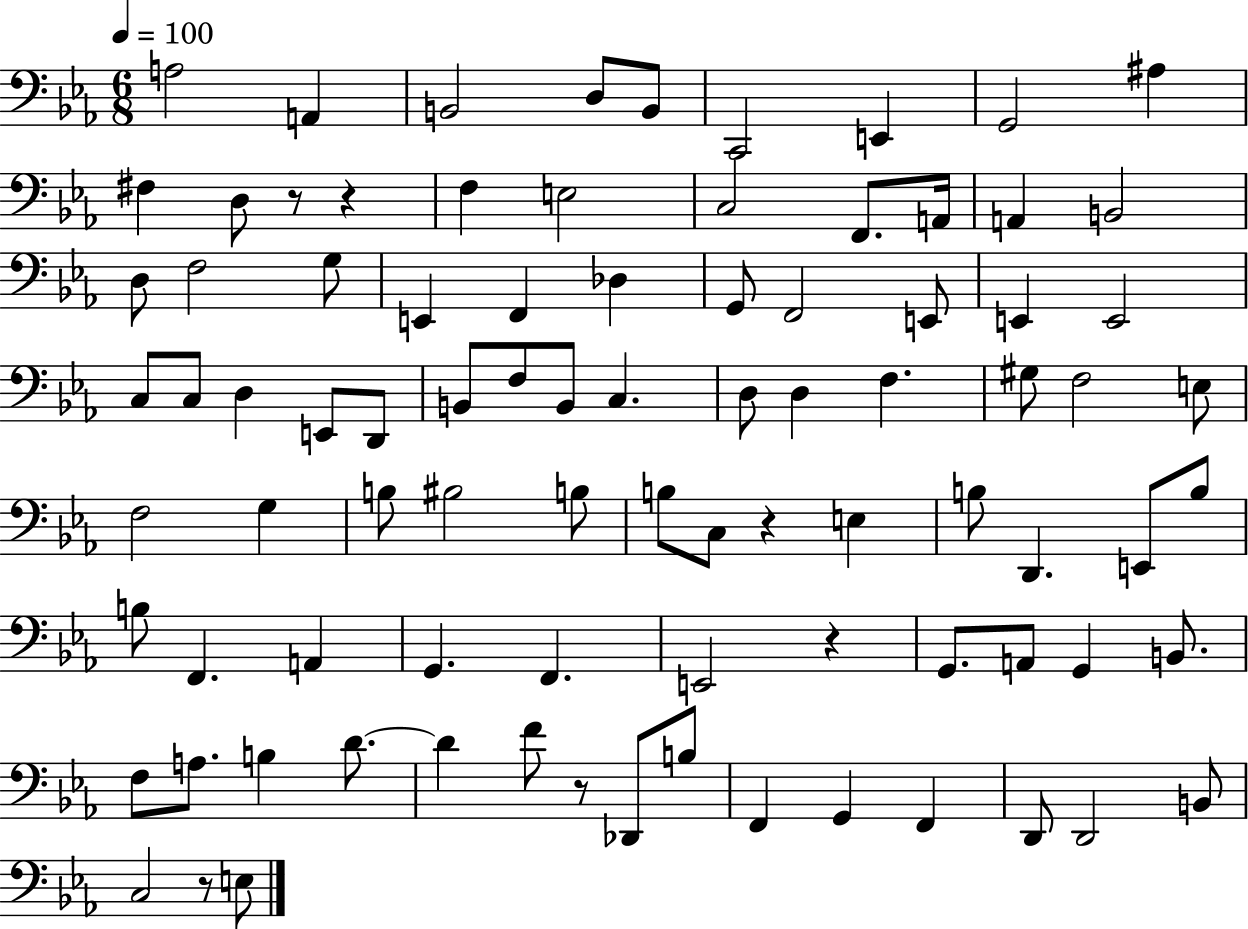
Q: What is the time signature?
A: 6/8